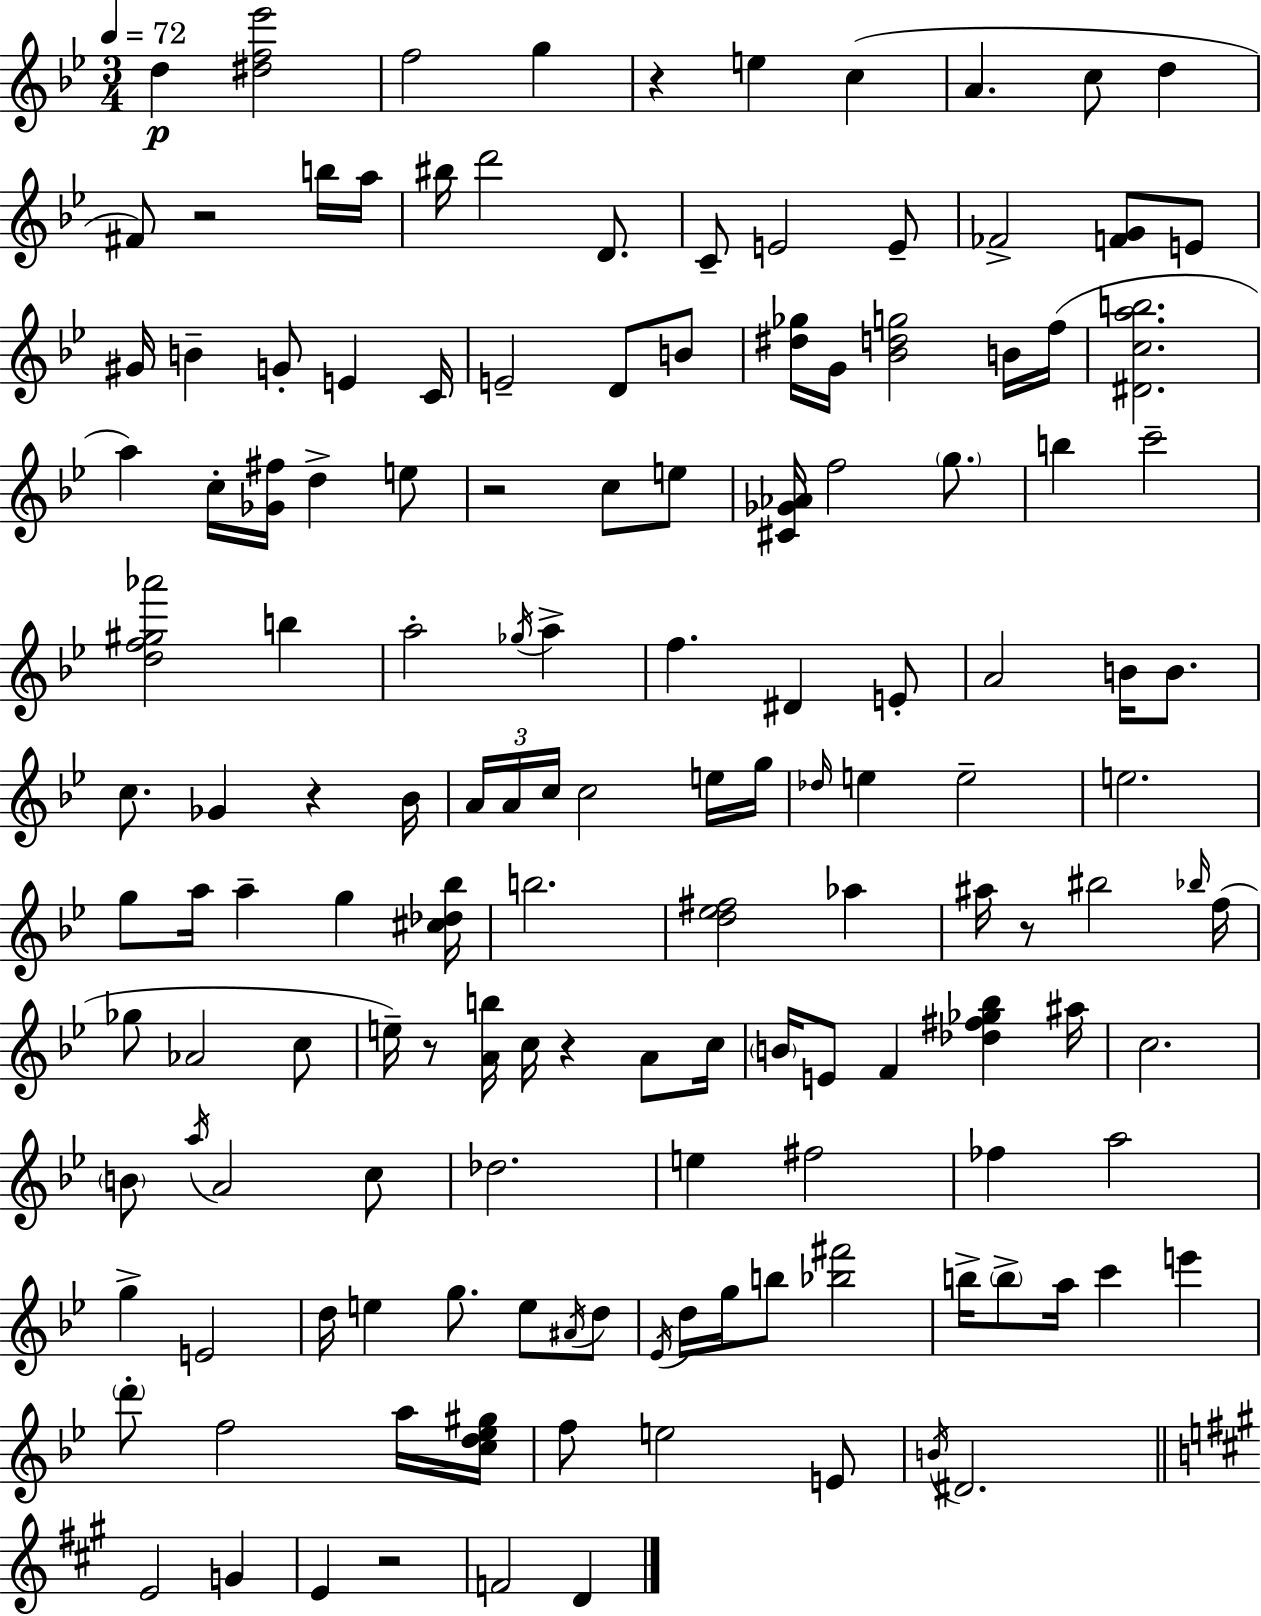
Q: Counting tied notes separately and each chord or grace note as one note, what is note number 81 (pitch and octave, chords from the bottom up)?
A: B#5